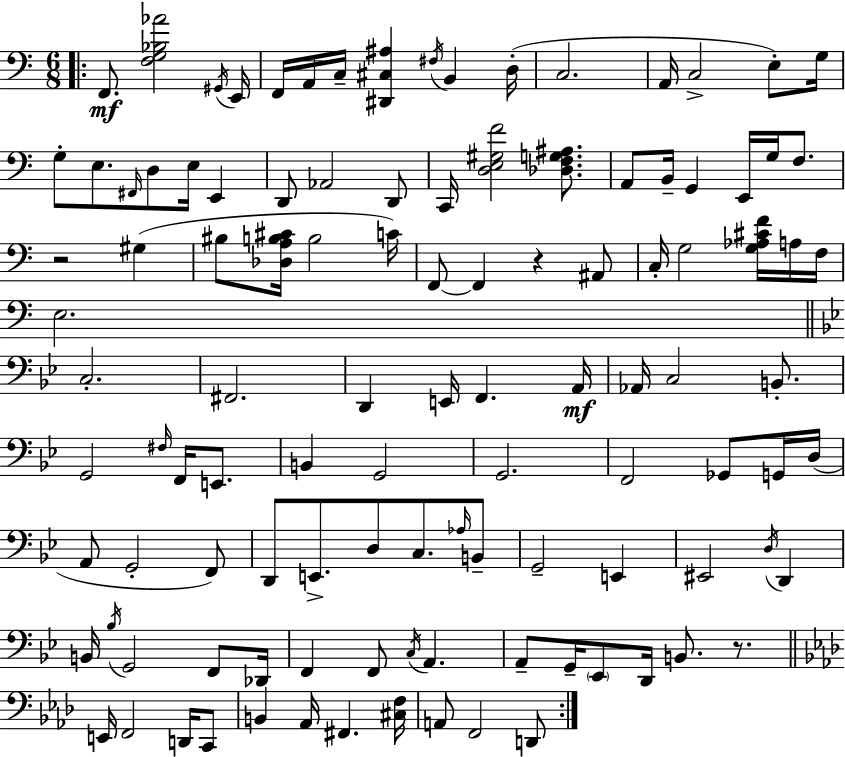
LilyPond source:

{
  \clef bass
  \numericTimeSignature
  \time 6/8
  \key c \major
  \repeat volta 2 { \bar ".|:" f,8.\mf <f g bes aes'>2 \acciaccatura { gis,16 } e,16 | f,16 a,16 c16-- <dis, cis ais>4 \acciaccatura { fis16 } b,4 d16-.( | c2. | a,16 c2-> e8-.) g16 | \break g8-. e8. \grace { fis,16 } d8 e16 e,4 | d,8 aes,2 d,8 | c,16 <d e gis f'>2 <des f g ais>8. | a,8 b,16-- g,4 e,16 g16 f8. | \break r2 gis4( | bis8 <des a b cis'>16 b2 c'16) | f,8~ f,4 r4 ais,8 | c16-. g2 <g aes cis' f'>16 a16 f16 | \break e2. | \bar "||" \break \key bes \major c2.-. | fis,2. | d,4 e,16 f,4. a,16\mf | aes,16 c2 b,8.-. | \break g,2 \grace { fis16 } f,16 e,8. | b,4 g,2 | g,2. | f,2 ges,8 g,16 d16( | \break a,8 g,2-. f,8) | d,8 e,8.-> d8 c8. \grace { aes16 } b,8-- | g,2-- e,4 | eis,2 \acciaccatura { d16 } d,4 | \break b,16 \acciaccatura { bes16 } g,2 f,8 des,16 | f,4 f,8 \acciaccatura { c16 } a,4. | a,8-- g,16-- \parenthesize ees,8 d,16 b,8. r8. | \bar "||" \break \key aes \major e,16 f,2 d,16 c,8 | b,4 aes,16 fis,4. <cis f>16 | a,8 f,2 d,8 | }
}